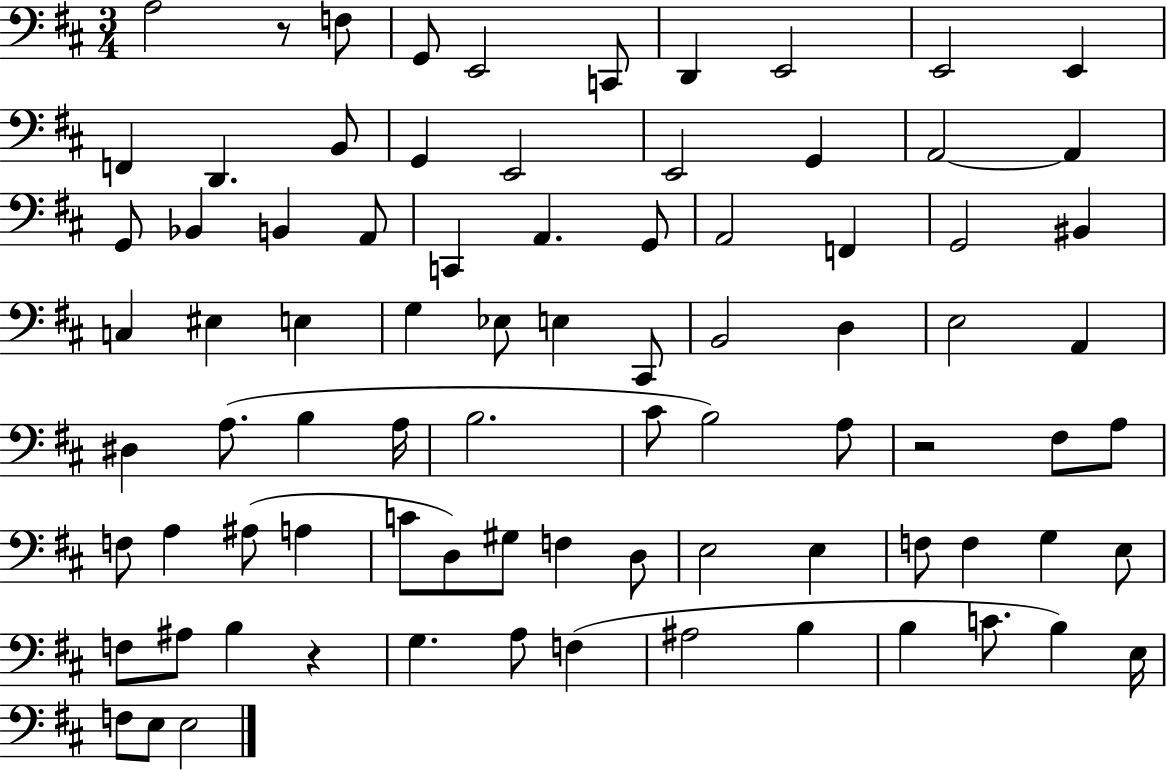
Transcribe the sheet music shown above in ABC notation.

X:1
T:
M:3/4
L:1/8
K:D clef=bass
A,4 z =F, | G,, E,,4 =C,, | D,,2 E,,4 | E,,4 E,,2 |
=F,,2 D,,3 B,, | G,,2 E,,4 | E,,4 G,,2 | A,,4- A,,2 |
G,, _B,,2 =B,,2 A,, | =C,,2 A,,3 G,, | A,,4 =F,,2 | G,,4 ^B,,2 |
=C,2 ^E,2 =E,2 | G,2 _E, =E,2 C,, | B,,4 D,2 | E,4 A,,2 |
^D,2 (A,3/2 B,2 A,/2 | B,6 | C B,4) A, | z4 F, A, |
=F, A,2 (^A, =A,2 | =C D,) ^G, =F,2 D, | E,4 E,2 | =F, =F,2 G,2 E, |
=F, ^A, B,2 z2 | G,3 A, (=F,2 | ^A,4 B,2 | B,2 =C3/2 B,2) E,/2 |
=F, E, E,4 |]